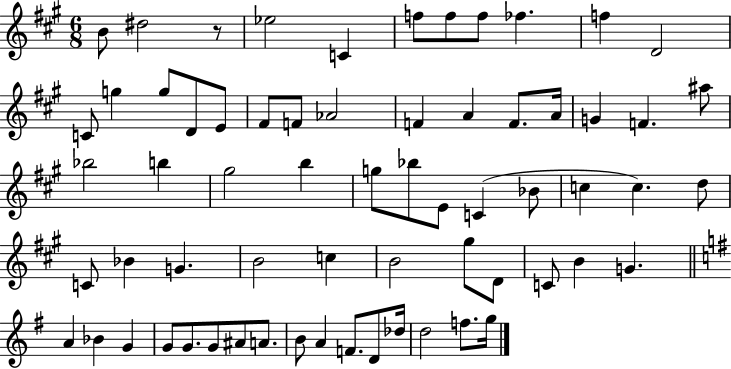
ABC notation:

X:1
T:
M:6/8
L:1/8
K:A
B ^d4 z | _e4 =C2 | =f =f =f _f3 | =f2 D4 |
=C =g2 =g D E | F =F _A4 | =F2 A2 =F3/2 A/2 | =G2 =F3 ^a |
_b4 =b2 | g4 b2 | =g _b E (=C2 _B | =c2 =c3) d |
=C _B2 =G3 | B4 =c2 | B4 g D | =C B2 =G3 ||
K:G
A2 _B2 G2 | G G3/2 G ^A =A3/2 | B A2 =F3/2 D _d/2 | d4 =f3/2 g/2 |]